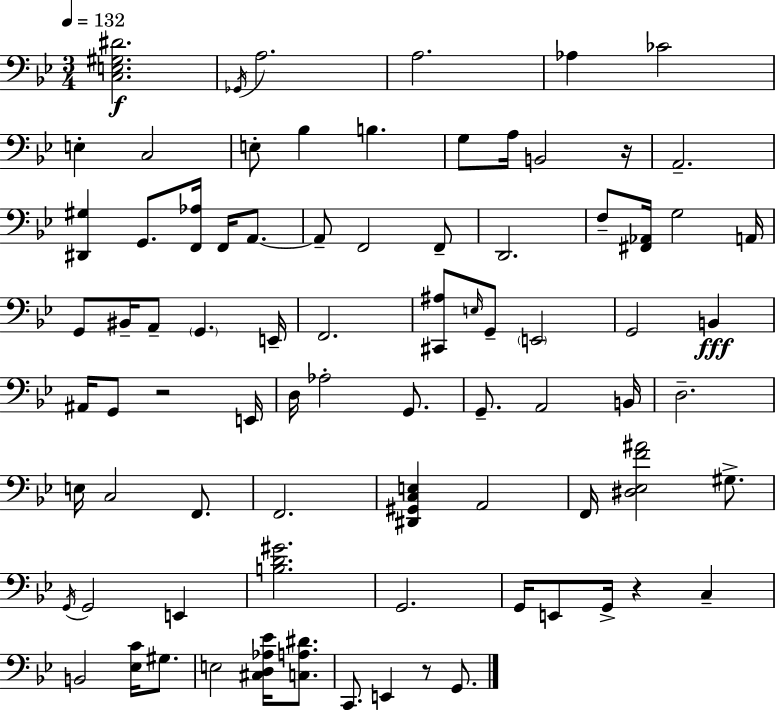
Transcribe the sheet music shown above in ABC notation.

X:1
T:
M:3/4
L:1/8
Q:1/4=132
K:Bb clef=bass
!f![C,=E,^G,^D]6 | {/_G,,/2} A,6 | A,6 | _A,2 _C4 |
.=E,2 C,4 | .=E, B,2 =B,3 | G, A,/2 =B,,4 z/2 | !tenuto!A,,6 |
[^D,,^G,]2 =G,,3/2 [F,,_A,]/2 F,,/2 =A,,3/2- | !tenuto!A,, F,,4 !tenuto!F,, | D,,6 | !tenuto!F, [^F,,_A,,]/2 G,4 =A,,/2 |
G,, !tenuto!^B,,/2 !tenuto!A,, G,,3 !tenuto!=E,,/2 | F,,6 | [^C,,^A,] {=E,/2} !tenuto!G,, =E,,4 | G,,4 !fff!=B,,2 |
^A,,/2 G,, z4 =E,,/2 | D,/2 ._A,4 G,,3/2 | !tenuto!G,,3/2 A,,4 =B,,/2 | !tenuto!D,6 |
=E,/2 C,4 F,,3/2 | F,,6 | [^D,,^G,,C,=E,]2 A,,4 | F,,/2 [^D,E,F^A]4 !accent!^G,3/2 |
{/G,,/2} G,,4 =E,,2 | [=B,D^G]6 | G,,6 | G,,/2 =E,, !accent!G,,/2 z2 !tenuto!C,2 |
=B,,4 [E,C]/2 ^G,3/2 | =E,4 [^C,D,_A,_E]/2 [=C,=A,^D]3/2 | C,,3/2 =E,,2 z G,,3/2 |]